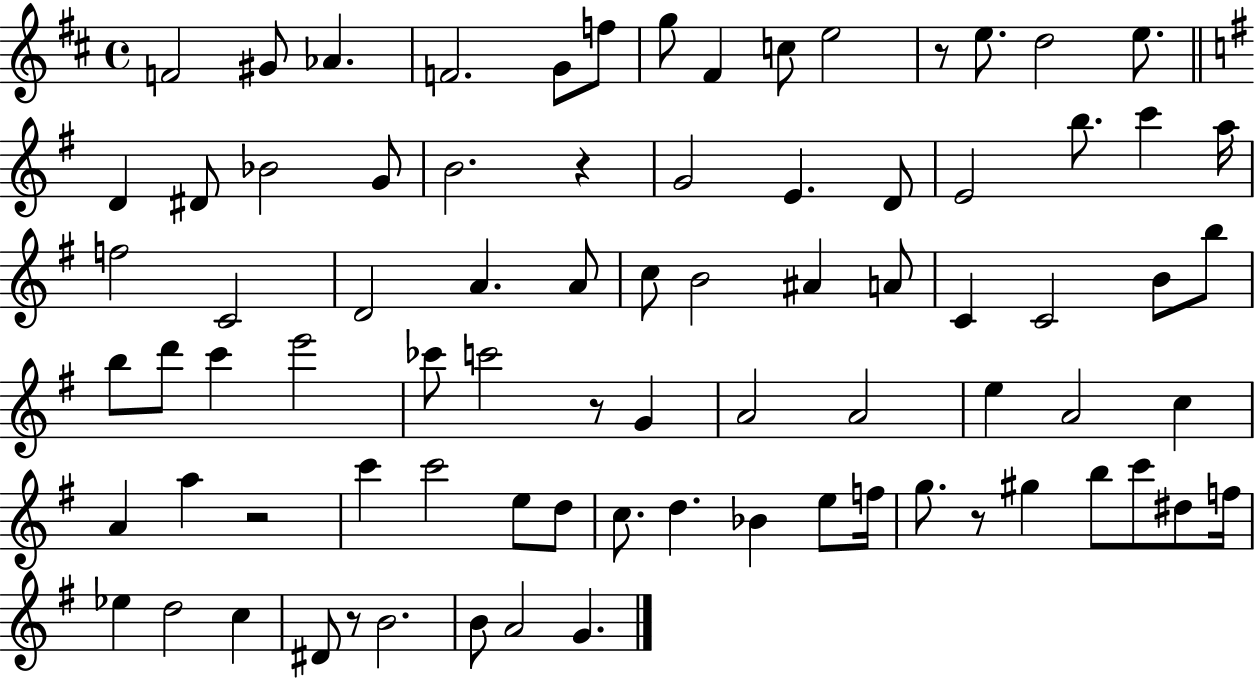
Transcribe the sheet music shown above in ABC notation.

X:1
T:
M:C
L:1/8
K:D
=F4 ^G _A3 | =F6 G =f | g F2 =c e4 | z e3/2 d4 e3/2 ||
K:G
D2 ^D _B4 G | B6 z2 | G4 E3 D | E4 b3/2 c'2 a/2 |
=f4 C4 | D4 A3 A | c B4 ^A2 =A | C2 C4 B b |
b d' c'2 e'4 | _c' =c'4 z G2 | A4 A4 | e2 A4 c2 |
A2 a2 z4 | c'2 c'4 e d | c3/2 d3 _B2 e =f/2 | g3/2 z ^g2 b c' ^d =f/2 |
_e2 d4 c2 | ^D z B6 | B A4 G3 |]